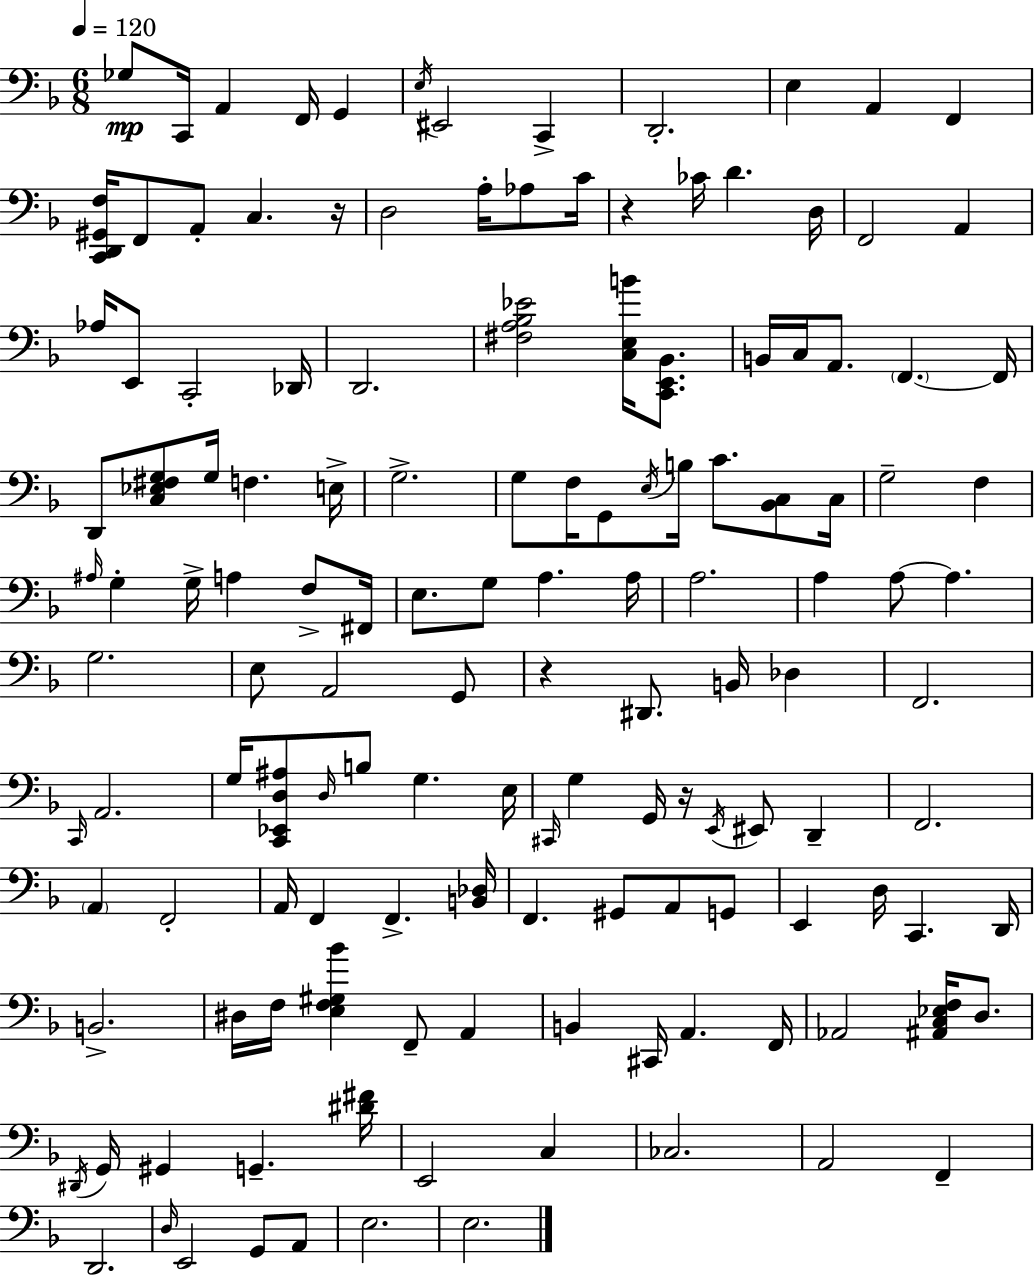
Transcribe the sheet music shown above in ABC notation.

X:1
T:
M:6/8
L:1/8
Q:1/4=120
K:F clef=bass
!mp!_G, C,,/2 A,,2 F,,/2 =G,,2 | {/E,/2} ^E,,4 !accent!C,,2 | .D,,6 | E,2 A,,2 F,,2 |
[C,,D,,^G,,F,]/2 F,, .A,, C,3 z/2 | D,4 .A,/2 _A, C/2 | z2 _C/2 D3 D,/2 | F,,4 A,,2 |
_A,/2 E,, .C,,4 _D,,/2 | D,,6 | [^F,A,B,_E]4 [C,=E,=B]/2 [C,,=E,,_B,,]3/2 | =B,,/2 C,/2 A,,3/2 F,,3- F,,/2 |
D,, [C,_E,^F,G,] G,/2 =F,3 !accent!=E,/2 | !accent!G,6 | G, F,/2 G,, {/E,/2} =B,/2 C3/2 [_B,,C,] C,/2 | !tenuto!G,4 F,2 |
{^A,/2} .G,2 !accent!G,/2 =A,2 !accent!F, ^F,,/2 | E,3/2 G, A,3 A,/2 | A,6 | A,2 A,- A,3 |
G,6 | E, A,,4 G,, | z2 ^D,,3/2 =B,,/2 _D,2 | F,,6 |
{C,,/2} A,,6 | G,/2 [C,,_E,,D,^A,] {D,/2} =B, G,3 =E,/2 | {^C,,/2} G,2 G,,/2 z/2 {/E,,/2} ^E,, !tenuto!D,,2 | F,,6 |
A,,2 .F,,4 | A,,/2 F,,2 !accent!F,,3 [=B,,_D,]/2 | F,,3 ^G,, A,, =G,, | E,,2 D,/2 C,,3 D,,/2 |
!accent!=B,,6 | ^D,/2 F,/2 [E,F,^G,B]2 !tenuto!F,, A,,2 | =B,,2 ^C,,/2 A,,3 F,,/2 | _A,,4 [^A,,C,_E,F,]/2 D,3/2 |
{/^D,,/2} G,,/2 ^G,,2 !tenuto!=G,,3 [^D^F]/2 | E,,4 C,2 | _C,6 | A,,4 !tenuto!F,,2 |
D,,6 | {D,/2} E,,4 G,, A,, | E,6 | E,6 |]